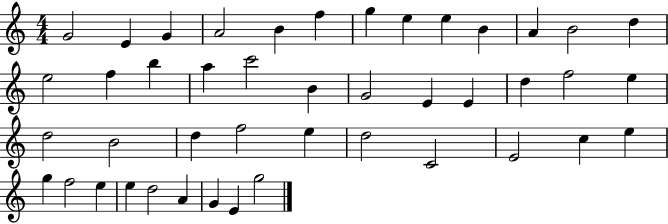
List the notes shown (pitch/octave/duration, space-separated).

G4/h E4/q G4/q A4/h B4/q F5/q G5/q E5/q E5/q B4/q A4/q B4/h D5/q E5/h F5/q B5/q A5/q C6/h B4/q G4/h E4/q E4/q D5/q F5/h E5/q D5/h B4/h D5/q F5/h E5/q D5/h C4/h E4/h C5/q E5/q G5/q F5/h E5/q E5/q D5/h A4/q G4/q E4/q G5/h